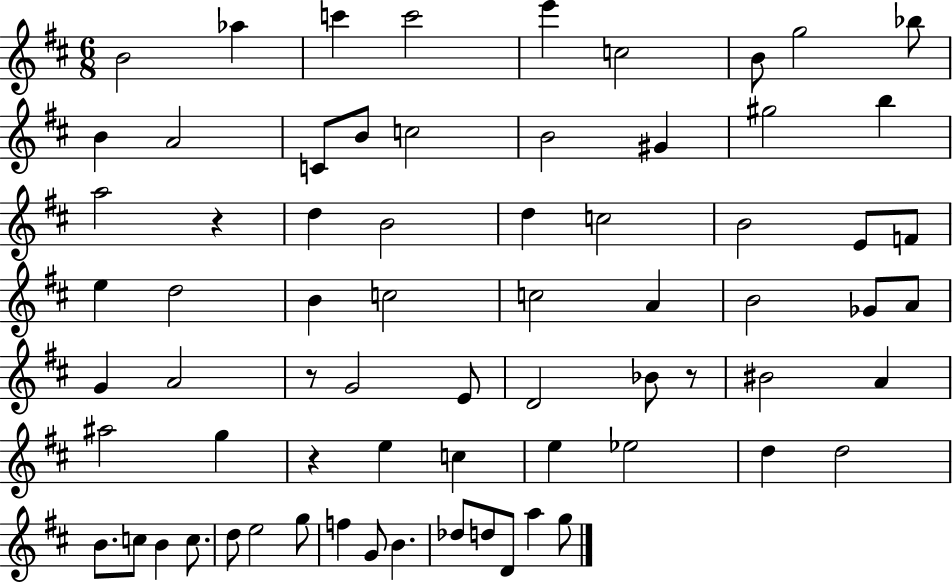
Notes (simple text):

B4/h Ab5/q C6/q C6/h E6/q C5/h B4/e G5/h Bb5/e B4/q A4/h C4/e B4/e C5/h B4/h G#4/q G#5/h B5/q A5/h R/q D5/q B4/h D5/q C5/h B4/h E4/e F4/e E5/q D5/h B4/q C5/h C5/h A4/q B4/h Gb4/e A4/e G4/q A4/h R/e G4/h E4/e D4/h Bb4/e R/e B#4/h A4/q A#5/h G5/q R/q E5/q C5/q E5/q Eb5/h D5/q D5/h B4/e. C5/e B4/q C5/e. D5/e E5/h G5/e F5/q G4/e B4/q. Db5/e D5/e D4/e A5/q G5/e